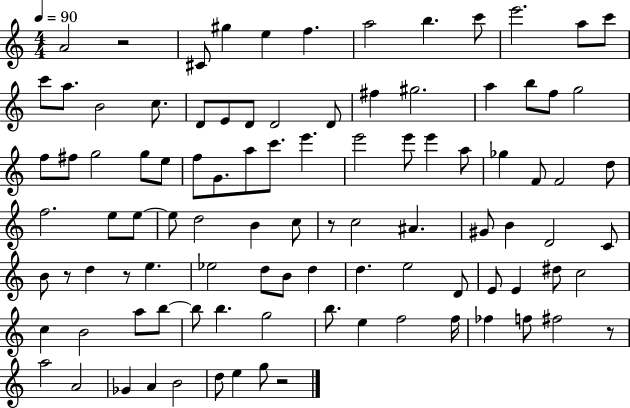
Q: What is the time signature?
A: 4/4